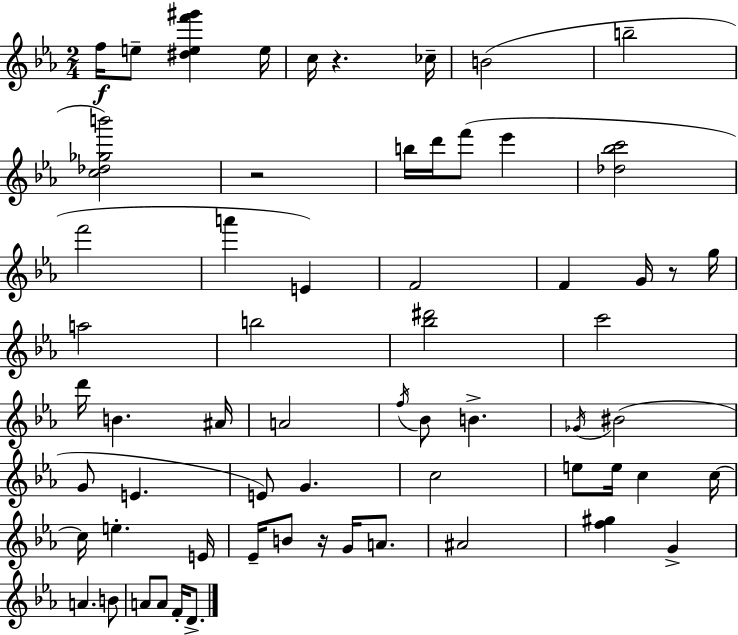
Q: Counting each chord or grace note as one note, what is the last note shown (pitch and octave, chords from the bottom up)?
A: D4